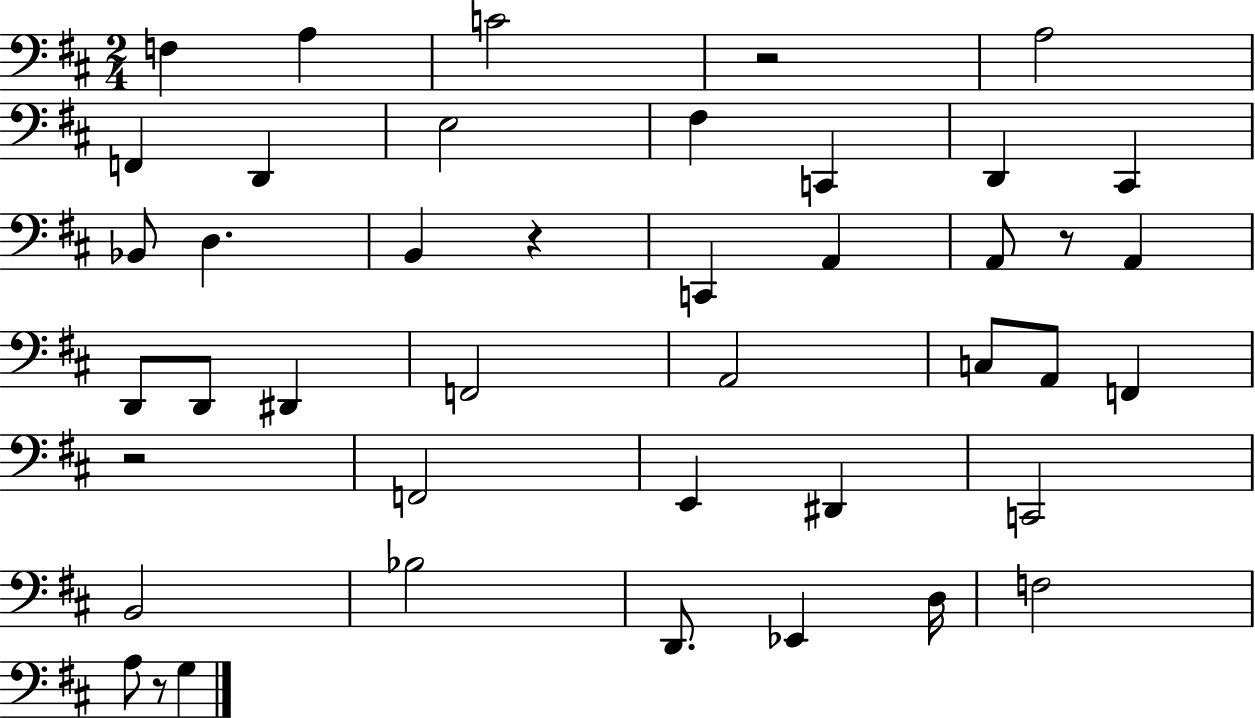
{
  \clef bass
  \numericTimeSignature
  \time 2/4
  \key d \major
  f4 a4 | c'2 | r2 | a2 | \break f,4 d,4 | e2 | fis4 c,4 | d,4 cis,4 | \break bes,8 d4. | b,4 r4 | c,4 a,4 | a,8 r8 a,4 | \break d,8 d,8 dis,4 | f,2 | a,2 | c8 a,8 f,4 | \break r2 | f,2 | e,4 dis,4 | c,2 | \break b,2 | bes2 | d,8. ees,4 d16 | f2 | \break a8 r8 g4 | \bar "|."
}